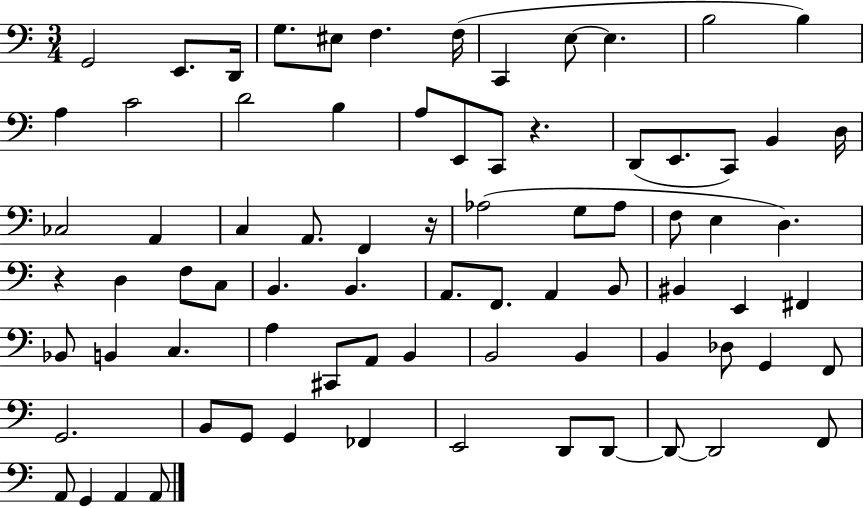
G2/h E2/e. D2/s G3/e. E#3/e F3/q. F3/s C2/q E3/e E3/q. B3/h B3/q A3/q C4/h D4/h B3/q A3/e E2/e C2/e R/q. D2/e E2/e. C2/e B2/q D3/s Cb3/h A2/q C3/q A2/e. F2/q R/s Ab3/h G3/e Ab3/e F3/e E3/q D3/q. R/q D3/q F3/e C3/e B2/q. B2/q. A2/e. F2/e. A2/q B2/e B#2/q E2/q F#2/q Bb2/e B2/q C3/q. A3/q C#2/e A2/e B2/q B2/h B2/q B2/q Db3/e G2/q F2/e G2/h. B2/e G2/e G2/q Fb2/q E2/h D2/e D2/e D2/e D2/h F2/e A2/e G2/q A2/q A2/e